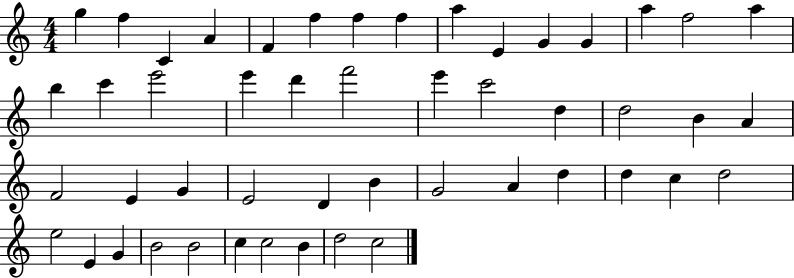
G5/q F5/q C4/q A4/q F4/q F5/q F5/q F5/q A5/q E4/q G4/q G4/q A5/q F5/h A5/q B5/q C6/q E6/h E6/q D6/q F6/h E6/q C6/h D5/q D5/h B4/q A4/q F4/h E4/q G4/q E4/h D4/q B4/q G4/h A4/q D5/q D5/q C5/q D5/h E5/h E4/q G4/q B4/h B4/h C5/q C5/h B4/q D5/h C5/h